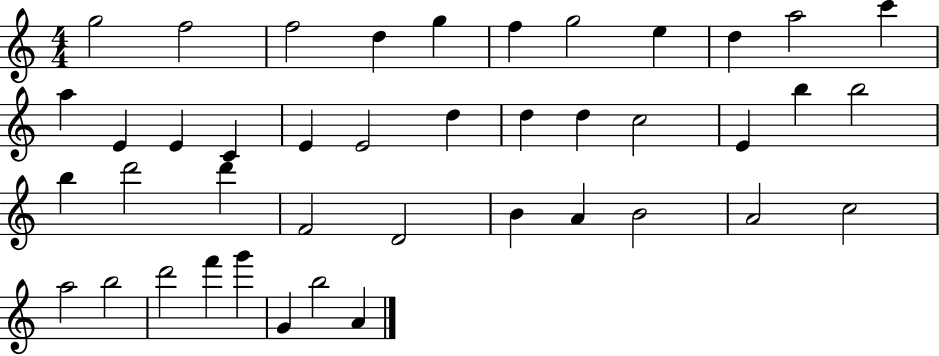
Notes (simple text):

G5/h F5/h F5/h D5/q G5/q F5/q G5/h E5/q D5/q A5/h C6/q A5/q E4/q E4/q C4/q E4/q E4/h D5/q D5/q D5/q C5/h E4/q B5/q B5/h B5/q D6/h D6/q F4/h D4/h B4/q A4/q B4/h A4/h C5/h A5/h B5/h D6/h F6/q G6/q G4/q B5/h A4/q